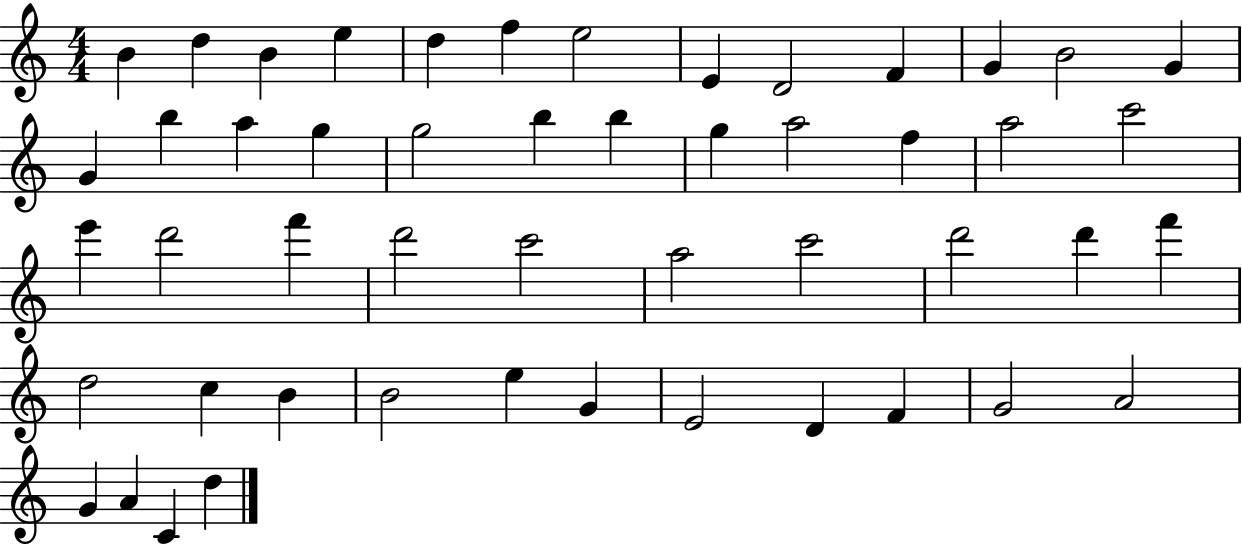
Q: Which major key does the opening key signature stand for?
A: C major